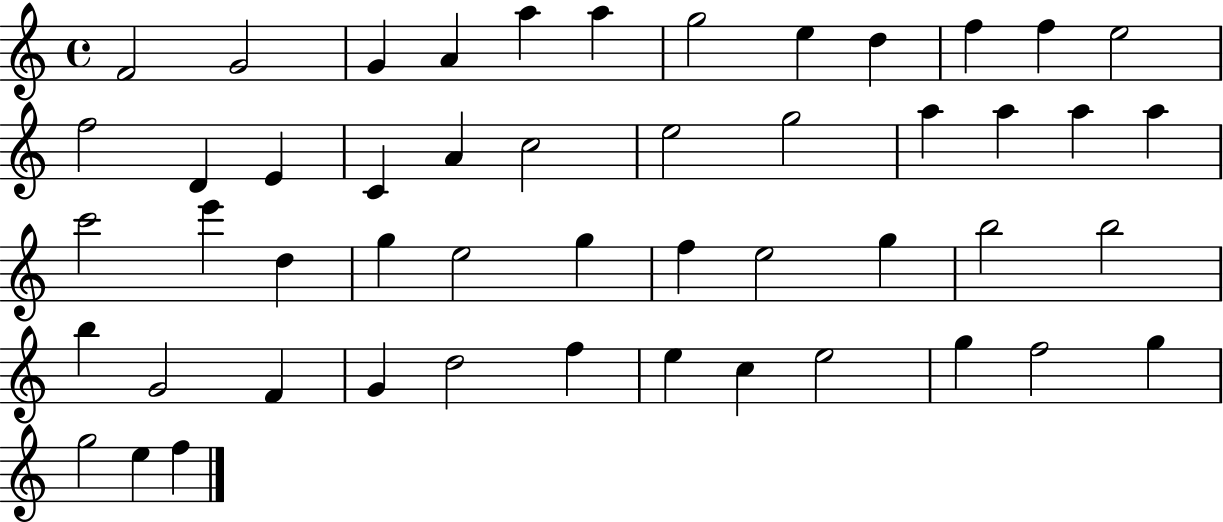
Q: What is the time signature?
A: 4/4